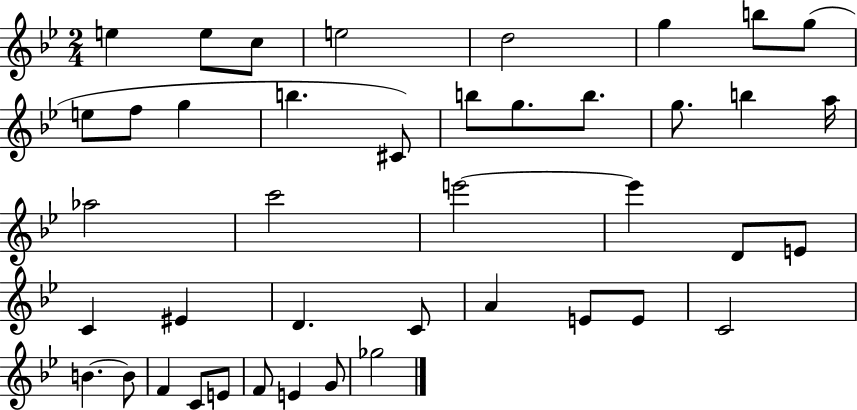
X:1
T:
M:2/4
L:1/8
K:Bb
=e2 =e c | =e4 | d4 | g2 =b (g |
=e f g2 | =b3 ^C) | =b g3/2 =b3/2 | g3/2 =b2 a/2 |
_a4 | c'4 | =e'4- | =e'2 D =E |
C2 ^E2 | D3 C | A2 =E =E | C4 |
=B3- =B | F2 C =E | F =E2 G | _g4 |]